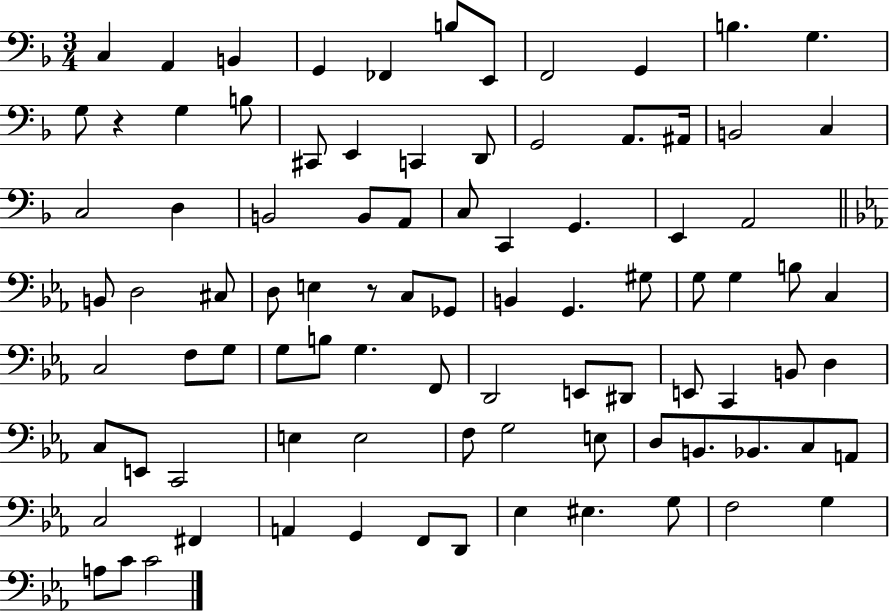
C3/q A2/q B2/q G2/q Fb2/q B3/e E2/e F2/h G2/q B3/q. G3/q. G3/e R/q G3/q B3/e C#2/e E2/q C2/q D2/e G2/h A2/e. A#2/s B2/h C3/q C3/h D3/q B2/h B2/e A2/e C3/e C2/q G2/q. E2/q A2/h B2/e D3/h C#3/e D3/e E3/q R/e C3/e Gb2/e B2/q G2/q. G#3/e G3/e G3/q B3/e C3/q C3/h F3/e G3/e G3/e B3/e G3/q. F2/e D2/h E2/e D#2/e E2/e C2/q B2/e D3/q C3/e E2/e C2/h E3/q E3/h F3/e G3/h E3/e D3/e B2/e. Bb2/e. C3/e A2/e C3/h F#2/q A2/q G2/q F2/e D2/e Eb3/q E#3/q. G3/e F3/h G3/q A3/e C4/e C4/h